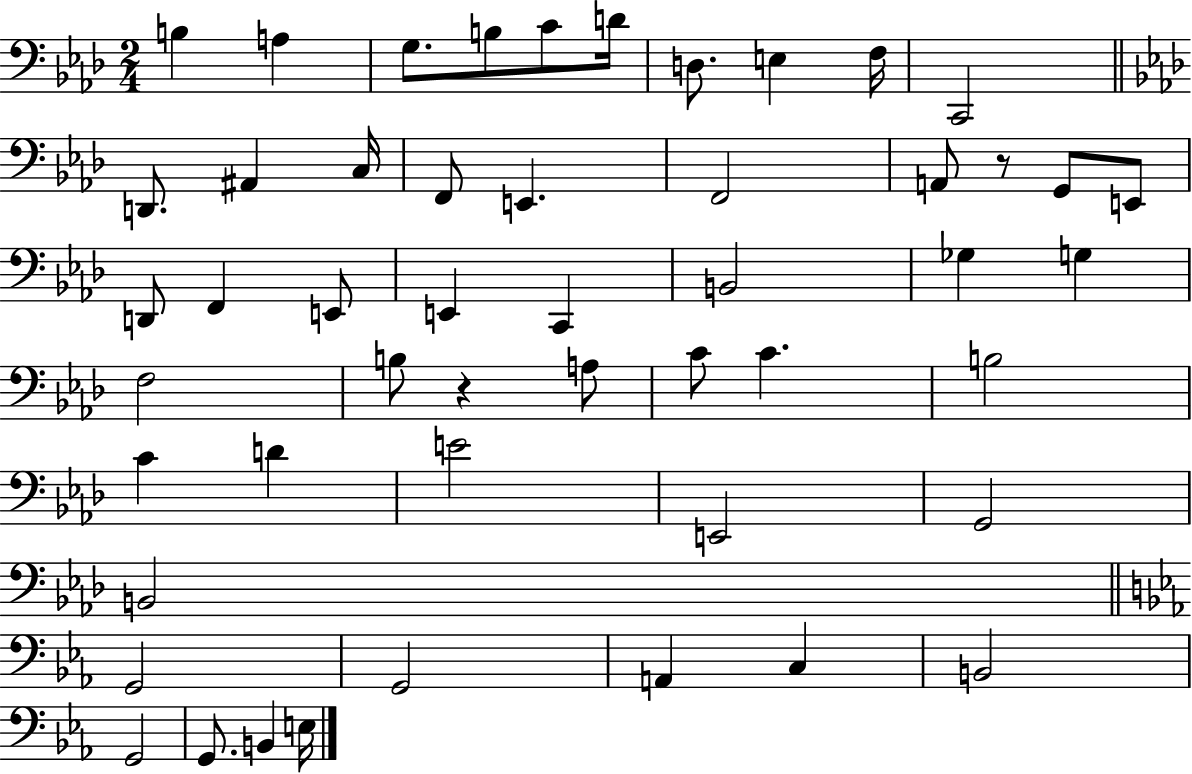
B3/q A3/q G3/e. B3/e C4/e D4/s D3/e. E3/q F3/s C2/h D2/e. A#2/q C3/s F2/e E2/q. F2/h A2/e R/e G2/e E2/e D2/e F2/q E2/e E2/q C2/q B2/h Gb3/q G3/q F3/h B3/e R/q A3/e C4/e C4/q. B3/h C4/q D4/q E4/h E2/h G2/h B2/h G2/h G2/h A2/q C3/q B2/h G2/h G2/e. B2/q E3/s